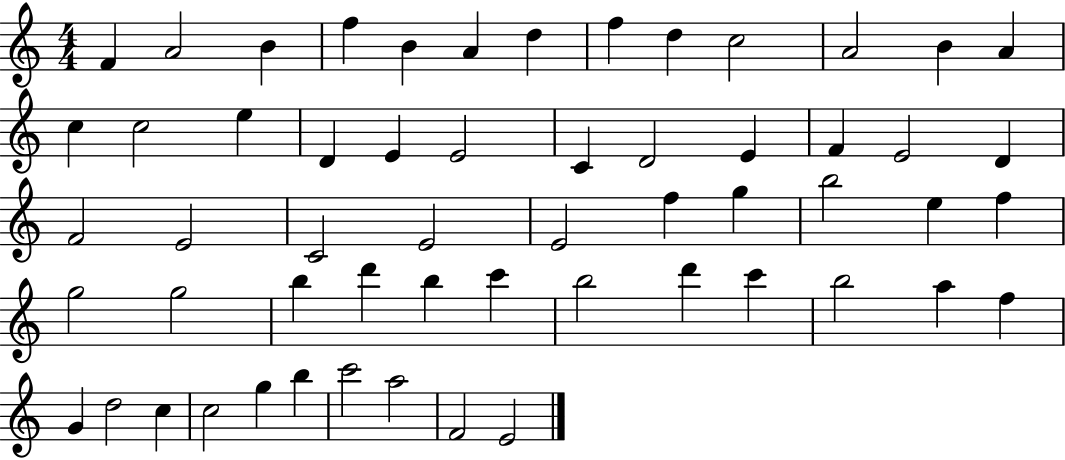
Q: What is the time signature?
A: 4/4